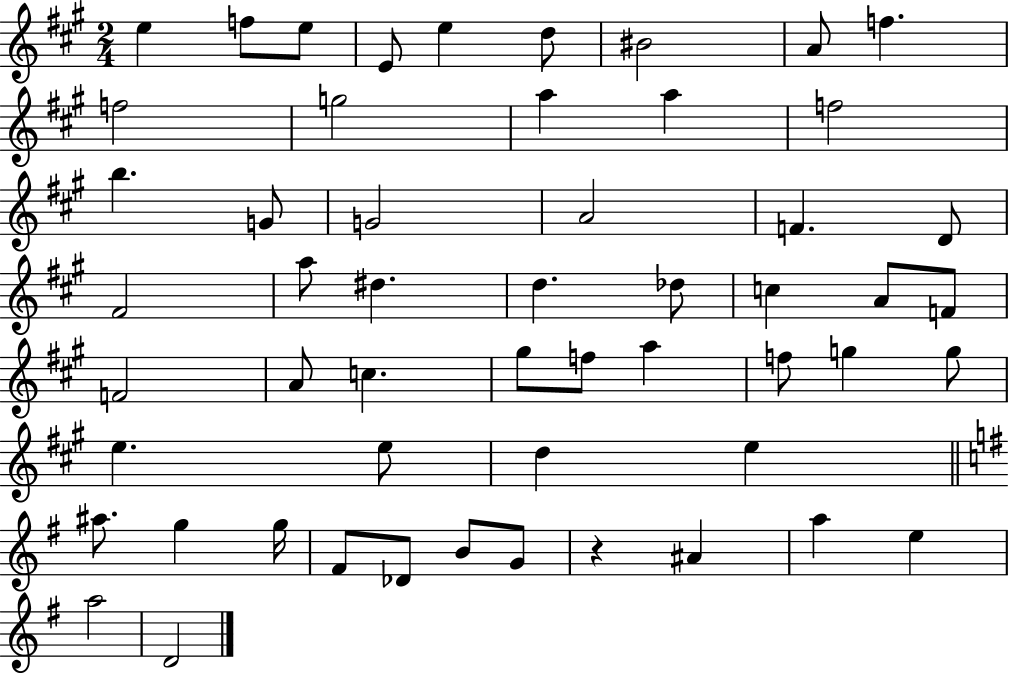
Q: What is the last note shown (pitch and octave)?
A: D4